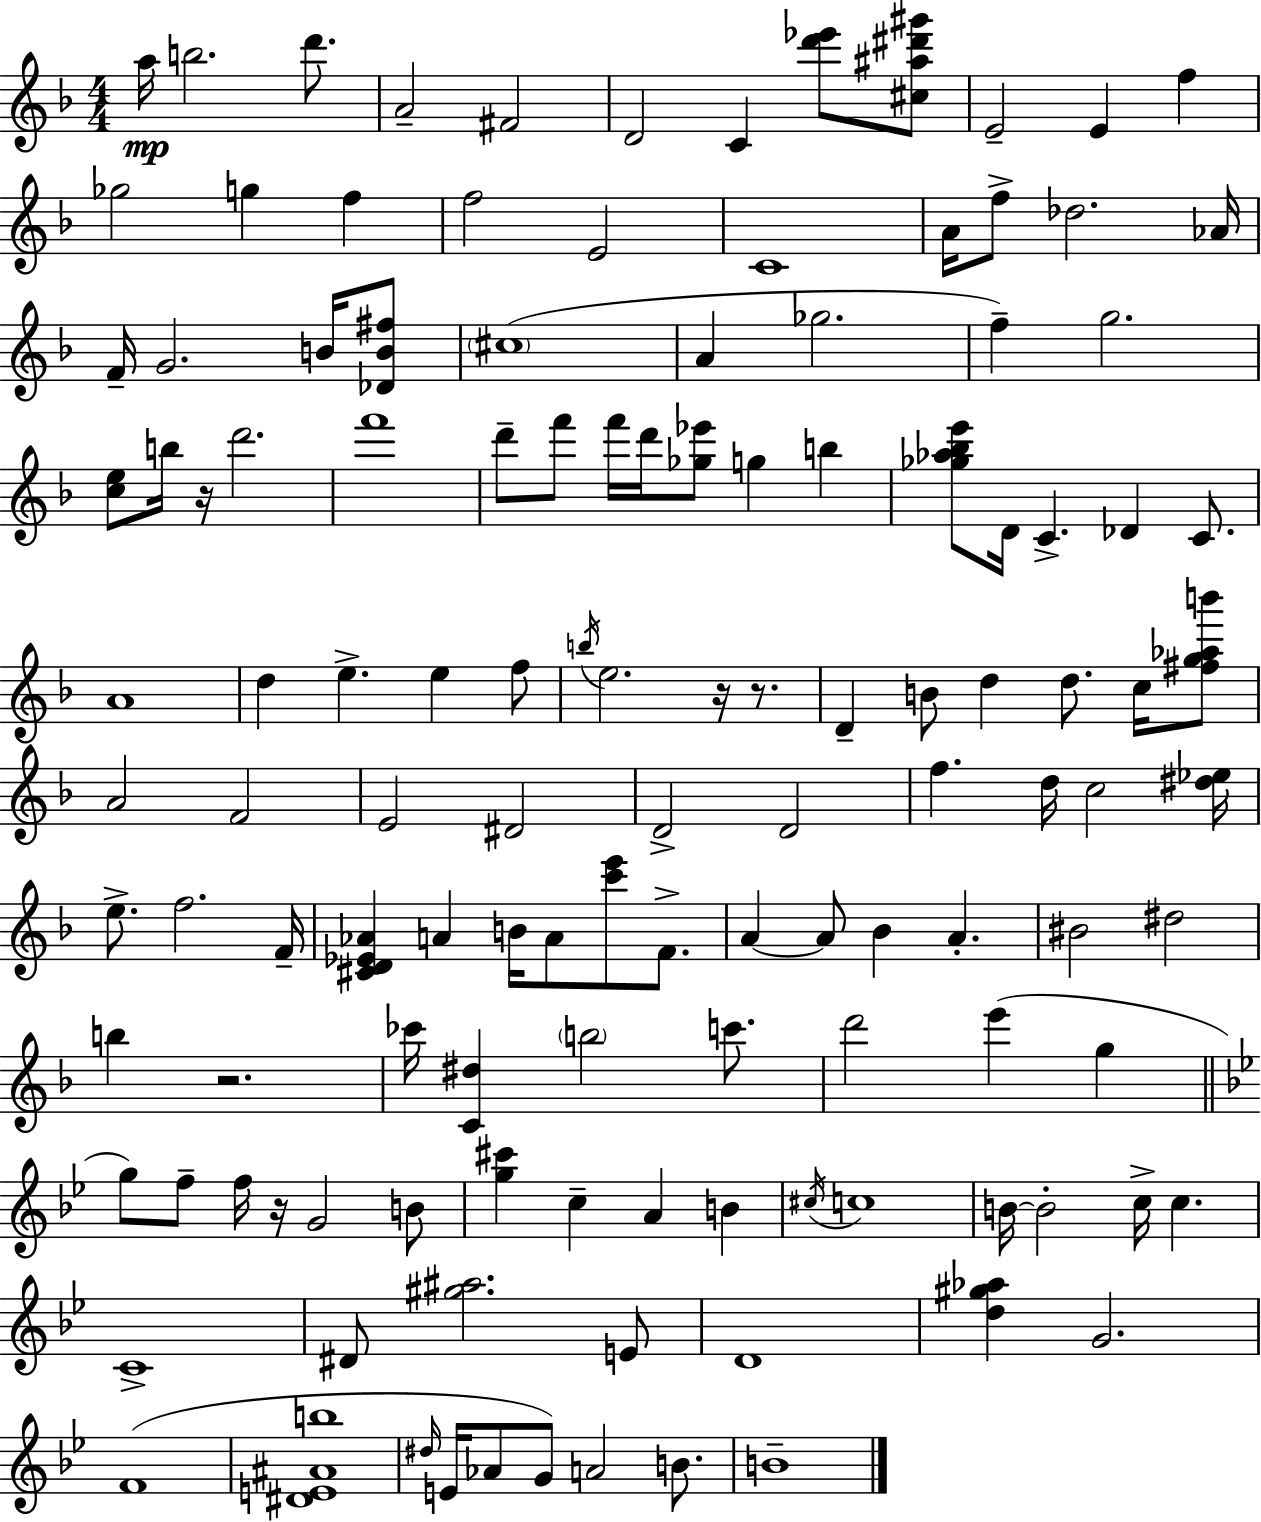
A5/s B5/h. D6/e. A4/h F#4/h D4/h C4/q [D6,Eb6]/e [C#5,A#5,D#6,G#6]/e E4/h E4/q F5/q Gb5/h G5/q F5/q F5/h E4/h C4/w A4/s F5/e Db5/h. Ab4/s F4/s G4/h. B4/s [Db4,B4,F#5]/e C#5/w A4/q Gb5/h. F5/q G5/h. [C5,E5]/e B5/s R/s D6/h. F6/w D6/e F6/e F6/s D6/s [Gb5,Eb6]/e G5/q B5/q [Gb5,Ab5,Bb5,E6]/e D4/s C4/q. Db4/q C4/e. A4/w D5/q E5/q. E5/q F5/e {B5/s} E5/h. R/s R/e. D4/q B4/e D5/q D5/e. C5/s [F#5,G5,Ab5,B6]/e A4/h F4/h E4/h D#4/h D4/h D4/h F5/q. D5/s C5/h [D#5,Eb5]/s E5/e. F5/h. F4/s [C#4,D4,Eb4,Ab4]/q A4/q B4/s A4/e [C6,E6]/e F4/e. A4/q A4/e Bb4/q A4/q. B#4/h D#5/h B5/q R/h. Cb6/s [C4,D#5]/q B5/h C6/e. D6/h E6/q G5/q G5/e F5/e F5/s R/s G4/h B4/e [G5,C#6]/q C5/q A4/q B4/q {C#5/s} C5/w B4/s B4/h C5/s C5/q. C4/w D#4/e [G#5,A#5]/h. E4/e D4/w [D5,G#5,Ab5]/q G4/h. F4/w [D#4,E4,A#4,B5]/w {D#5/s} E4/s Ab4/e G4/e A4/h B4/e. B4/w